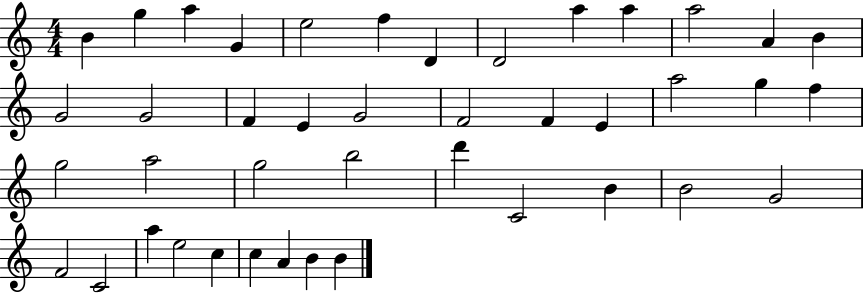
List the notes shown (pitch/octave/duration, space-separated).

B4/q G5/q A5/q G4/q E5/h F5/q D4/q D4/h A5/q A5/q A5/h A4/q B4/q G4/h G4/h F4/q E4/q G4/h F4/h F4/q E4/q A5/h G5/q F5/q G5/h A5/h G5/h B5/h D6/q C4/h B4/q B4/h G4/h F4/h C4/h A5/q E5/h C5/q C5/q A4/q B4/q B4/q